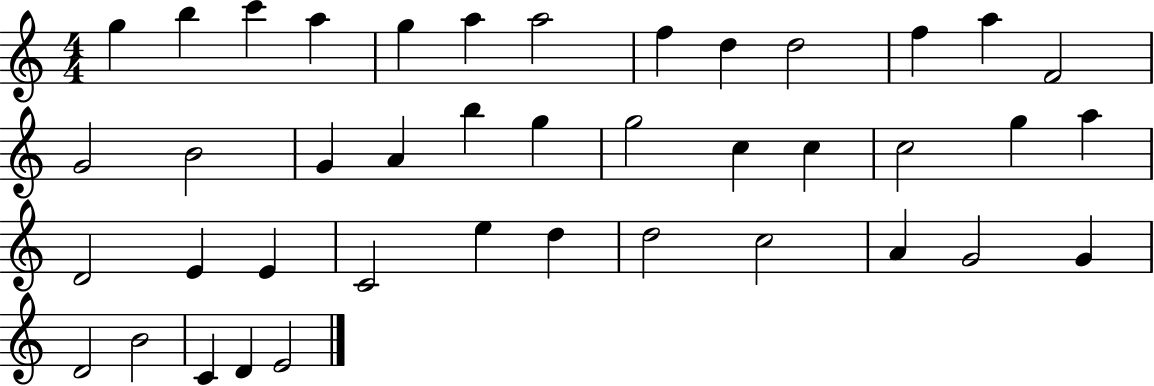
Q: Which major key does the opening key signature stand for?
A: C major